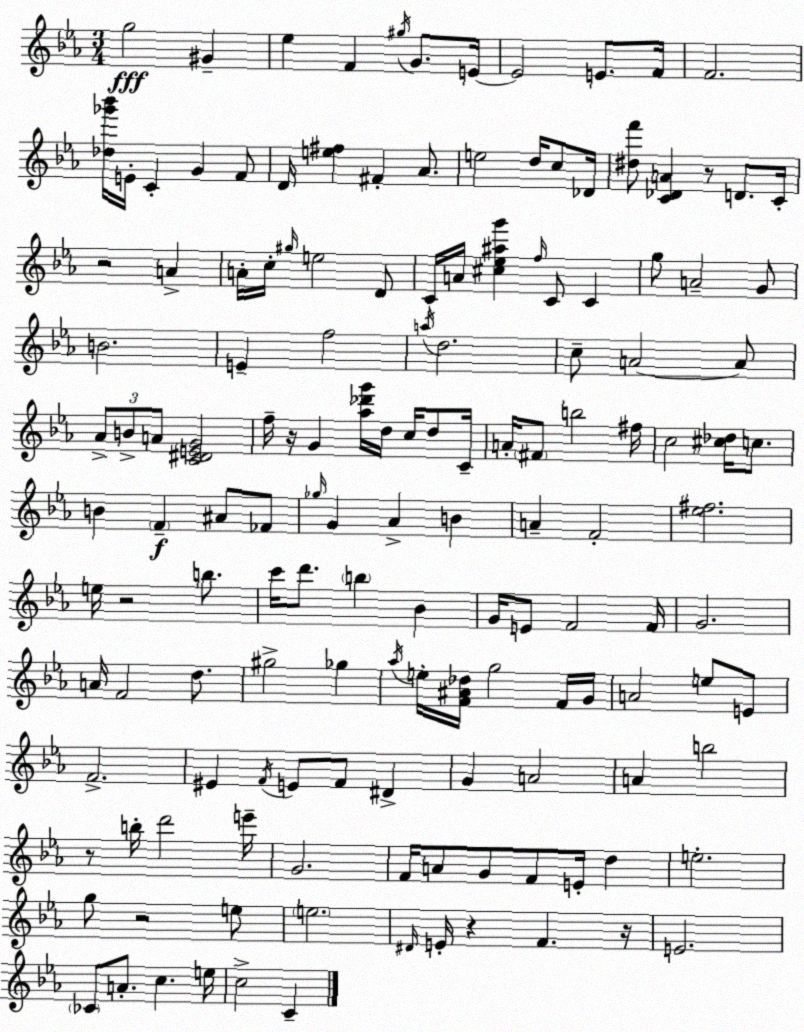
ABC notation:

X:1
T:
M:3/4
L:1/8
K:Cm
!fff!g4 !tenuto!^G2 | e2 F2 {/^g/2} =G3/2 =E/2- | =E4 =E3/2 F/2 | F6 |
[_d_g'b']/2 .=E/2 .C2 =G2 F | D/2 [=e^f]2 .^F2 A3/2 | =e4 d/2 c _D/2 | [^df'] [C_D=A]2 z =D3/2 .C/2 |
z4 !accent!=A2 | .=A/2 .c/2 {^g/2} =e4 D | C/2 =A/2 [^ce^ag']2 {f/2} =C =C2 | g !tenuto!=A4 G |
=B6 | !tenuto!=E2 f4 | {/=a/2} d6 | !tenuto!c =A4- =A |
(3!accent!A !accent!=B =A [C^D=EG]4 | !tenuto!f/2 z/2 G2 [a_d'g']/2 =d/2 c/2 =d !tenuto!C/2 | .=A/2 ^F =b4 ^f/2 | c4 [^c_d]/2 =c3/2 |
=B2 !f!!tenuto!F2 ^A _F | {_g/2} =G2 !accent!A2 =B2 | !tenuto!=A2 .F4 | [e^f]6 |
=e/2 z4 =b3/2 | c'/2 d'3/2 =b2 _B2 | G/2 =E F4 F/2 | G6 |
=A/2 F4 d3/2 | !accent!^g4 _g2 | {/a/2} .=e/2 [F^A_d]/2 g4 F/2 G/2 | =A4 =e =E |
!accent!F6 | ^E2 {/F/2} =E F !accent!^D2 | G2 =A4 | =A2 =b4 |
z .=b/2 d'4 !tenuto!=e'/2 | G6 | F/2 =A G F .=E/2 d2 | .=e6 |
g z4 =e | =e6 | {^D/2} .=E/2 z2 F3 z/2 | =E6 |
_C .=A3/2 =c3 =e/2 | !accent!c4 !tenuto!C2 |]